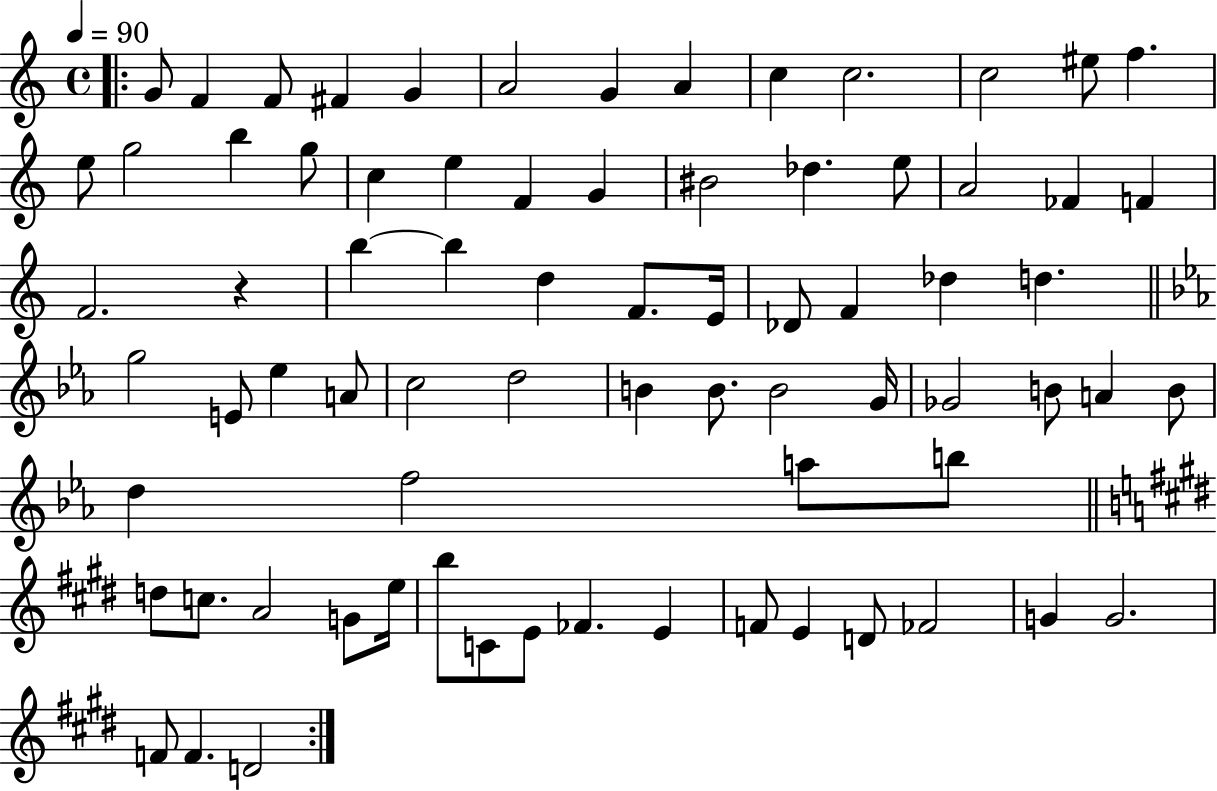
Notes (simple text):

G4/e F4/q F4/e F#4/q G4/q A4/h G4/q A4/q C5/q C5/h. C5/h E#5/e F5/q. E5/e G5/h B5/q G5/e C5/q E5/q F4/q G4/q B#4/h Db5/q. E5/e A4/h Fb4/q F4/q F4/h. R/q B5/q B5/q D5/q F4/e. E4/s Db4/e F4/q Db5/q D5/q. G5/h E4/e Eb5/q A4/e C5/h D5/h B4/q B4/e. B4/h G4/s Gb4/h B4/e A4/q B4/e D5/q F5/h A5/e B5/e D5/e C5/e. A4/h G4/e E5/s B5/e C4/e E4/e Fb4/q. E4/q F4/e E4/q D4/e Fb4/h G4/q G4/h. F4/e F4/q. D4/h